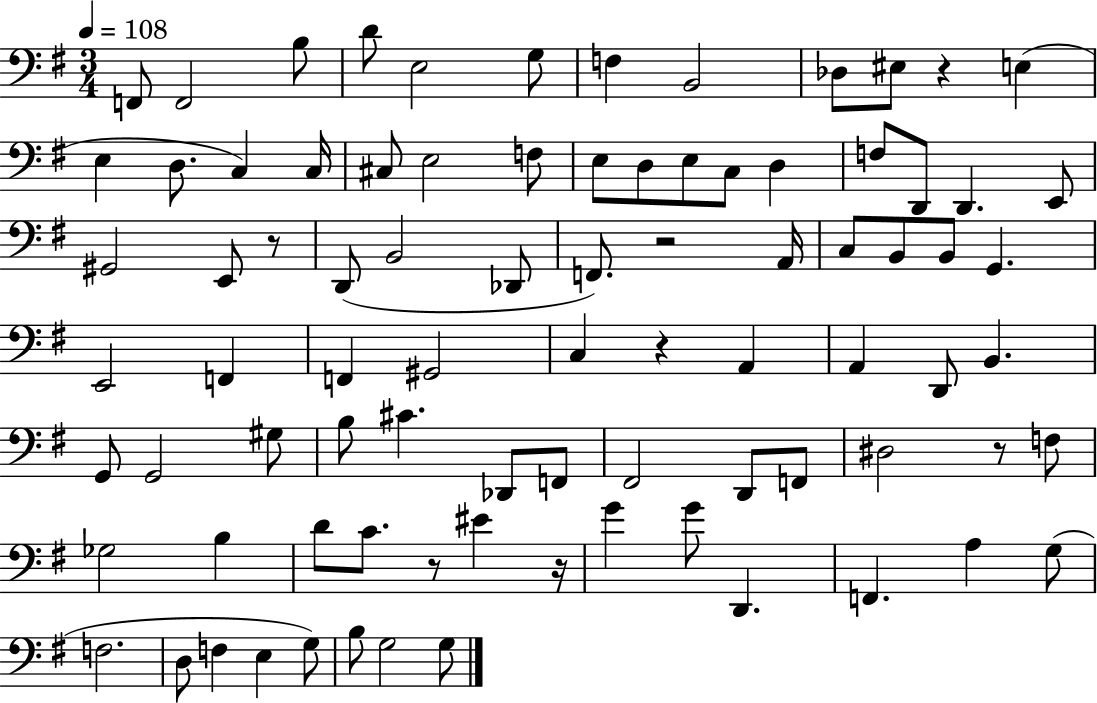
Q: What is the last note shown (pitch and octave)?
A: G3